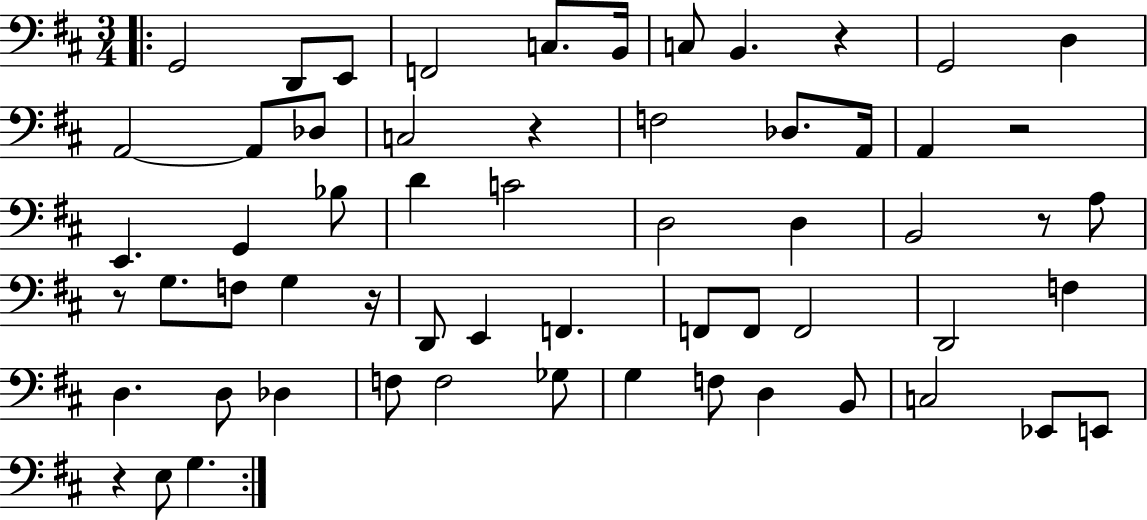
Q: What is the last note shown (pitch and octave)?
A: G3